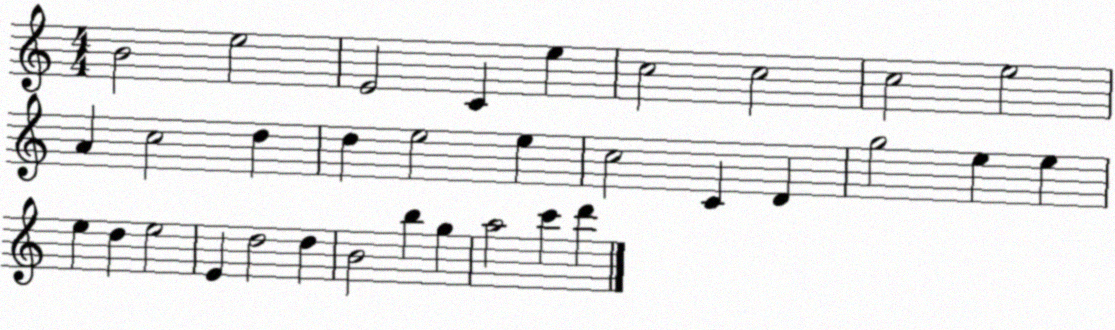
X:1
T:
M:4/4
L:1/8
K:C
B4 e4 | E4 C2 e2 | c4 c4 | c4 e4 |
A2 c4 d2 | d2 e4 e2 | c4 C2 D2 | g4 e2 e2 |
e2 d2 e4 | E2 d4 d2 | B4 b2 g2 | a4 c'2 d'2 |]